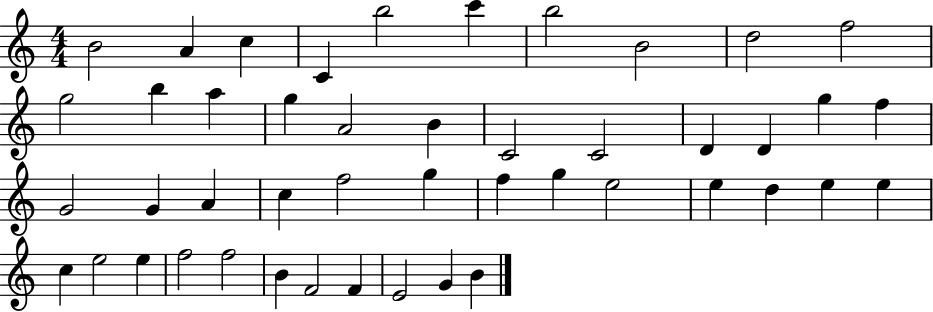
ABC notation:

X:1
T:
M:4/4
L:1/8
K:C
B4 A2 c2 | C2 b4 c'2 | b4 B4 | d4 f4 |
g4 b2 a2 | g2 A4 B2 | C4 C4 | D2 D2 g2 f2 |
G4 G2 A2 | c2 f4 g2 | f2 g2 e4 | e2 d2 e2 e2 |
c2 e4 e2 | f4 f4 | B2 F4 F2 | E4 G2 B2 |]